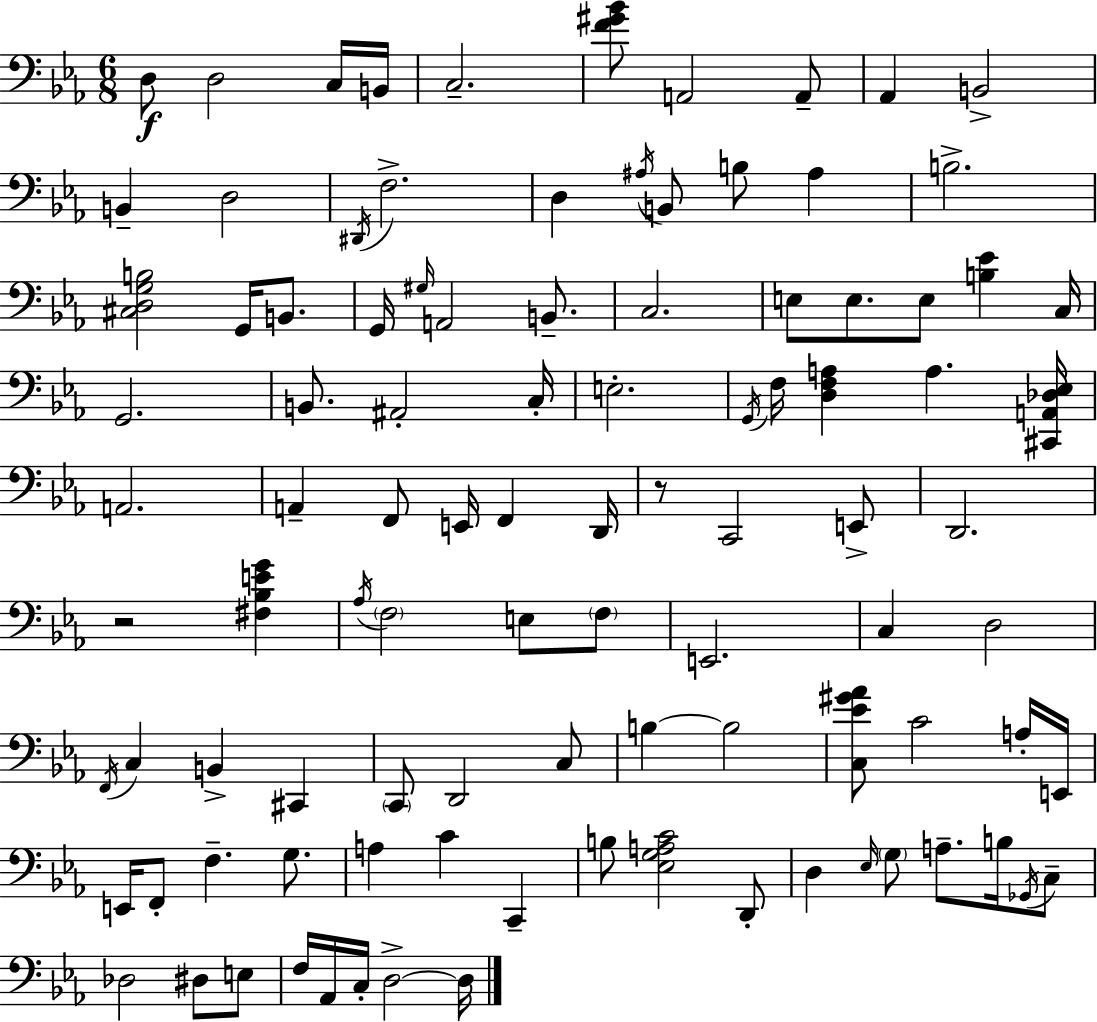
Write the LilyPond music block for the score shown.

{
  \clef bass
  \numericTimeSignature
  \time 6/8
  \key c \minor
  d8\f d2 c16 b,16 | c2.-- | <f' gis' bes'>8 a,2 a,8-- | aes,4 b,2-> | \break b,4-- d2 | \acciaccatura { dis,16 } f2.-> | d4 \acciaccatura { ais16 } b,8 b8 ais4 | b2.-> | \break <cis d g b>2 g,16 b,8. | g,16 \grace { gis16 } a,2 b,8.-- | c2. | e8 e8. e8 <b ees'>4 c16 | \break g,2. | b,8. ais,2-. c16-. | e2.-. | \acciaccatura { g,16 } f16 <d f a>4 a4. <cis, a, des ees>16 | \break a,2. | a,4-- f,8 e,16 f,4 d,16 | r8 c,2 e,8-> | d,2. | \break r2 <fis bes e' g'>4 | \acciaccatura { aes16 } \parenthesize f2 e8 \parenthesize f8 | e,2. | c4 d2 | \break \acciaccatura { f,16 } c4 b,4-> cis,4 | \parenthesize c,8 d,2 c8 | b4~ b2 | <c ees' gis' aes'>8 c'2 a16-. e,16 | \break e,16 f,8-. f4.-- g8. | a4 c'4 c,4-- | b8 <ees g a c'>2 d,8-. | d4 \grace { ees16 } \parenthesize g8 a8.-- b16 \acciaccatura { ges,16 } c8-- | \break des2 dis8 e8 | f16 aes,16 c16-. d2->~ d16 | \bar "|."
}